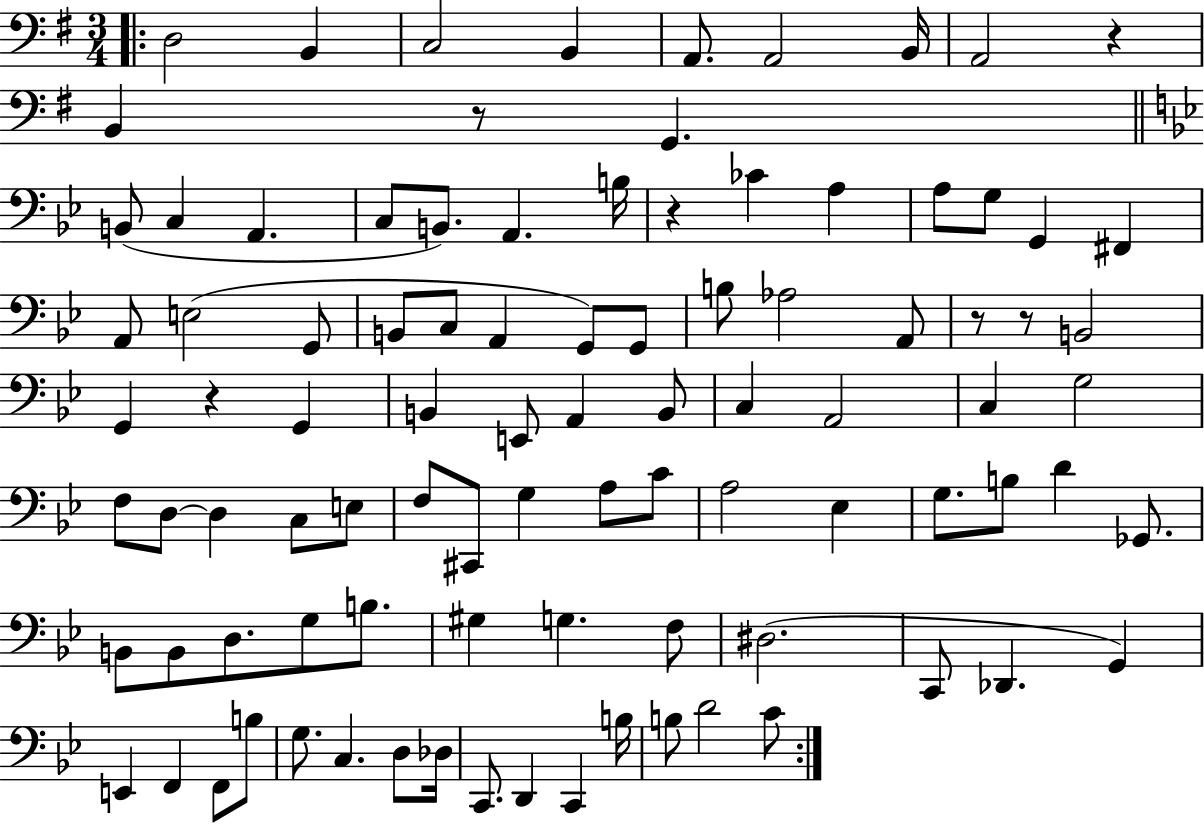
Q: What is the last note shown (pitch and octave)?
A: C4